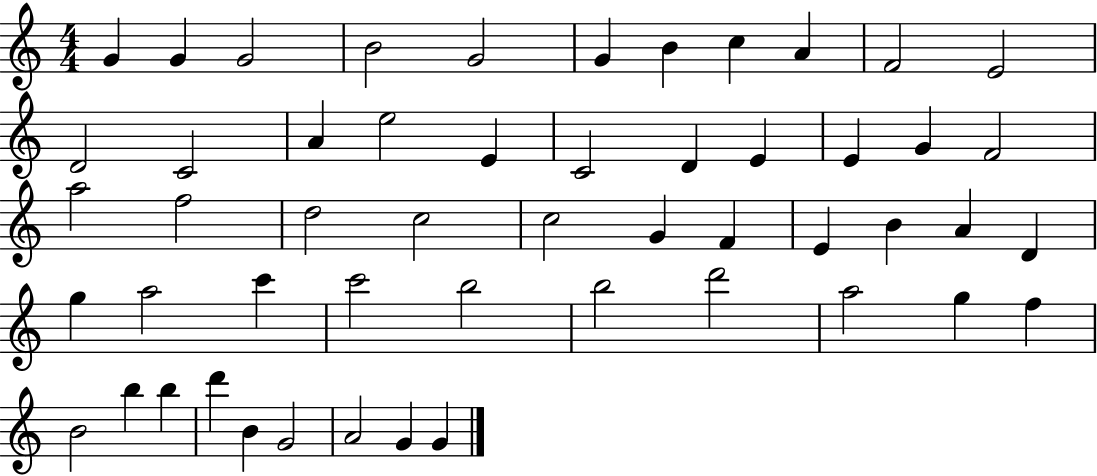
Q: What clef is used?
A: treble